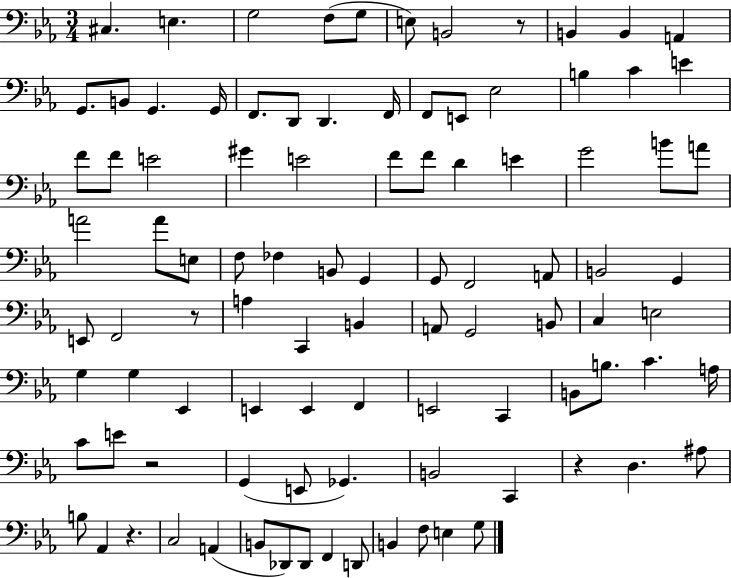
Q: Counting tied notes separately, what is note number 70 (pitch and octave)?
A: A3